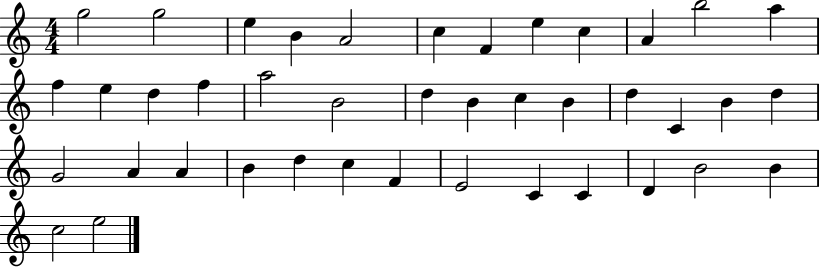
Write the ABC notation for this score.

X:1
T:
M:4/4
L:1/8
K:C
g4 g4 | e2 B2 A4 | c2 F2 e2 c2 | A2 b4 a2 |
f2 e2 d2 f2 | a4 B4 | d2 B2 c2 B2 | d2 C2 B2 d2 |
G4 A2 A2 | B2 d2 c2 F2 | E4 C2 C2 | D2 B4 B2 |
c4 e4 |]